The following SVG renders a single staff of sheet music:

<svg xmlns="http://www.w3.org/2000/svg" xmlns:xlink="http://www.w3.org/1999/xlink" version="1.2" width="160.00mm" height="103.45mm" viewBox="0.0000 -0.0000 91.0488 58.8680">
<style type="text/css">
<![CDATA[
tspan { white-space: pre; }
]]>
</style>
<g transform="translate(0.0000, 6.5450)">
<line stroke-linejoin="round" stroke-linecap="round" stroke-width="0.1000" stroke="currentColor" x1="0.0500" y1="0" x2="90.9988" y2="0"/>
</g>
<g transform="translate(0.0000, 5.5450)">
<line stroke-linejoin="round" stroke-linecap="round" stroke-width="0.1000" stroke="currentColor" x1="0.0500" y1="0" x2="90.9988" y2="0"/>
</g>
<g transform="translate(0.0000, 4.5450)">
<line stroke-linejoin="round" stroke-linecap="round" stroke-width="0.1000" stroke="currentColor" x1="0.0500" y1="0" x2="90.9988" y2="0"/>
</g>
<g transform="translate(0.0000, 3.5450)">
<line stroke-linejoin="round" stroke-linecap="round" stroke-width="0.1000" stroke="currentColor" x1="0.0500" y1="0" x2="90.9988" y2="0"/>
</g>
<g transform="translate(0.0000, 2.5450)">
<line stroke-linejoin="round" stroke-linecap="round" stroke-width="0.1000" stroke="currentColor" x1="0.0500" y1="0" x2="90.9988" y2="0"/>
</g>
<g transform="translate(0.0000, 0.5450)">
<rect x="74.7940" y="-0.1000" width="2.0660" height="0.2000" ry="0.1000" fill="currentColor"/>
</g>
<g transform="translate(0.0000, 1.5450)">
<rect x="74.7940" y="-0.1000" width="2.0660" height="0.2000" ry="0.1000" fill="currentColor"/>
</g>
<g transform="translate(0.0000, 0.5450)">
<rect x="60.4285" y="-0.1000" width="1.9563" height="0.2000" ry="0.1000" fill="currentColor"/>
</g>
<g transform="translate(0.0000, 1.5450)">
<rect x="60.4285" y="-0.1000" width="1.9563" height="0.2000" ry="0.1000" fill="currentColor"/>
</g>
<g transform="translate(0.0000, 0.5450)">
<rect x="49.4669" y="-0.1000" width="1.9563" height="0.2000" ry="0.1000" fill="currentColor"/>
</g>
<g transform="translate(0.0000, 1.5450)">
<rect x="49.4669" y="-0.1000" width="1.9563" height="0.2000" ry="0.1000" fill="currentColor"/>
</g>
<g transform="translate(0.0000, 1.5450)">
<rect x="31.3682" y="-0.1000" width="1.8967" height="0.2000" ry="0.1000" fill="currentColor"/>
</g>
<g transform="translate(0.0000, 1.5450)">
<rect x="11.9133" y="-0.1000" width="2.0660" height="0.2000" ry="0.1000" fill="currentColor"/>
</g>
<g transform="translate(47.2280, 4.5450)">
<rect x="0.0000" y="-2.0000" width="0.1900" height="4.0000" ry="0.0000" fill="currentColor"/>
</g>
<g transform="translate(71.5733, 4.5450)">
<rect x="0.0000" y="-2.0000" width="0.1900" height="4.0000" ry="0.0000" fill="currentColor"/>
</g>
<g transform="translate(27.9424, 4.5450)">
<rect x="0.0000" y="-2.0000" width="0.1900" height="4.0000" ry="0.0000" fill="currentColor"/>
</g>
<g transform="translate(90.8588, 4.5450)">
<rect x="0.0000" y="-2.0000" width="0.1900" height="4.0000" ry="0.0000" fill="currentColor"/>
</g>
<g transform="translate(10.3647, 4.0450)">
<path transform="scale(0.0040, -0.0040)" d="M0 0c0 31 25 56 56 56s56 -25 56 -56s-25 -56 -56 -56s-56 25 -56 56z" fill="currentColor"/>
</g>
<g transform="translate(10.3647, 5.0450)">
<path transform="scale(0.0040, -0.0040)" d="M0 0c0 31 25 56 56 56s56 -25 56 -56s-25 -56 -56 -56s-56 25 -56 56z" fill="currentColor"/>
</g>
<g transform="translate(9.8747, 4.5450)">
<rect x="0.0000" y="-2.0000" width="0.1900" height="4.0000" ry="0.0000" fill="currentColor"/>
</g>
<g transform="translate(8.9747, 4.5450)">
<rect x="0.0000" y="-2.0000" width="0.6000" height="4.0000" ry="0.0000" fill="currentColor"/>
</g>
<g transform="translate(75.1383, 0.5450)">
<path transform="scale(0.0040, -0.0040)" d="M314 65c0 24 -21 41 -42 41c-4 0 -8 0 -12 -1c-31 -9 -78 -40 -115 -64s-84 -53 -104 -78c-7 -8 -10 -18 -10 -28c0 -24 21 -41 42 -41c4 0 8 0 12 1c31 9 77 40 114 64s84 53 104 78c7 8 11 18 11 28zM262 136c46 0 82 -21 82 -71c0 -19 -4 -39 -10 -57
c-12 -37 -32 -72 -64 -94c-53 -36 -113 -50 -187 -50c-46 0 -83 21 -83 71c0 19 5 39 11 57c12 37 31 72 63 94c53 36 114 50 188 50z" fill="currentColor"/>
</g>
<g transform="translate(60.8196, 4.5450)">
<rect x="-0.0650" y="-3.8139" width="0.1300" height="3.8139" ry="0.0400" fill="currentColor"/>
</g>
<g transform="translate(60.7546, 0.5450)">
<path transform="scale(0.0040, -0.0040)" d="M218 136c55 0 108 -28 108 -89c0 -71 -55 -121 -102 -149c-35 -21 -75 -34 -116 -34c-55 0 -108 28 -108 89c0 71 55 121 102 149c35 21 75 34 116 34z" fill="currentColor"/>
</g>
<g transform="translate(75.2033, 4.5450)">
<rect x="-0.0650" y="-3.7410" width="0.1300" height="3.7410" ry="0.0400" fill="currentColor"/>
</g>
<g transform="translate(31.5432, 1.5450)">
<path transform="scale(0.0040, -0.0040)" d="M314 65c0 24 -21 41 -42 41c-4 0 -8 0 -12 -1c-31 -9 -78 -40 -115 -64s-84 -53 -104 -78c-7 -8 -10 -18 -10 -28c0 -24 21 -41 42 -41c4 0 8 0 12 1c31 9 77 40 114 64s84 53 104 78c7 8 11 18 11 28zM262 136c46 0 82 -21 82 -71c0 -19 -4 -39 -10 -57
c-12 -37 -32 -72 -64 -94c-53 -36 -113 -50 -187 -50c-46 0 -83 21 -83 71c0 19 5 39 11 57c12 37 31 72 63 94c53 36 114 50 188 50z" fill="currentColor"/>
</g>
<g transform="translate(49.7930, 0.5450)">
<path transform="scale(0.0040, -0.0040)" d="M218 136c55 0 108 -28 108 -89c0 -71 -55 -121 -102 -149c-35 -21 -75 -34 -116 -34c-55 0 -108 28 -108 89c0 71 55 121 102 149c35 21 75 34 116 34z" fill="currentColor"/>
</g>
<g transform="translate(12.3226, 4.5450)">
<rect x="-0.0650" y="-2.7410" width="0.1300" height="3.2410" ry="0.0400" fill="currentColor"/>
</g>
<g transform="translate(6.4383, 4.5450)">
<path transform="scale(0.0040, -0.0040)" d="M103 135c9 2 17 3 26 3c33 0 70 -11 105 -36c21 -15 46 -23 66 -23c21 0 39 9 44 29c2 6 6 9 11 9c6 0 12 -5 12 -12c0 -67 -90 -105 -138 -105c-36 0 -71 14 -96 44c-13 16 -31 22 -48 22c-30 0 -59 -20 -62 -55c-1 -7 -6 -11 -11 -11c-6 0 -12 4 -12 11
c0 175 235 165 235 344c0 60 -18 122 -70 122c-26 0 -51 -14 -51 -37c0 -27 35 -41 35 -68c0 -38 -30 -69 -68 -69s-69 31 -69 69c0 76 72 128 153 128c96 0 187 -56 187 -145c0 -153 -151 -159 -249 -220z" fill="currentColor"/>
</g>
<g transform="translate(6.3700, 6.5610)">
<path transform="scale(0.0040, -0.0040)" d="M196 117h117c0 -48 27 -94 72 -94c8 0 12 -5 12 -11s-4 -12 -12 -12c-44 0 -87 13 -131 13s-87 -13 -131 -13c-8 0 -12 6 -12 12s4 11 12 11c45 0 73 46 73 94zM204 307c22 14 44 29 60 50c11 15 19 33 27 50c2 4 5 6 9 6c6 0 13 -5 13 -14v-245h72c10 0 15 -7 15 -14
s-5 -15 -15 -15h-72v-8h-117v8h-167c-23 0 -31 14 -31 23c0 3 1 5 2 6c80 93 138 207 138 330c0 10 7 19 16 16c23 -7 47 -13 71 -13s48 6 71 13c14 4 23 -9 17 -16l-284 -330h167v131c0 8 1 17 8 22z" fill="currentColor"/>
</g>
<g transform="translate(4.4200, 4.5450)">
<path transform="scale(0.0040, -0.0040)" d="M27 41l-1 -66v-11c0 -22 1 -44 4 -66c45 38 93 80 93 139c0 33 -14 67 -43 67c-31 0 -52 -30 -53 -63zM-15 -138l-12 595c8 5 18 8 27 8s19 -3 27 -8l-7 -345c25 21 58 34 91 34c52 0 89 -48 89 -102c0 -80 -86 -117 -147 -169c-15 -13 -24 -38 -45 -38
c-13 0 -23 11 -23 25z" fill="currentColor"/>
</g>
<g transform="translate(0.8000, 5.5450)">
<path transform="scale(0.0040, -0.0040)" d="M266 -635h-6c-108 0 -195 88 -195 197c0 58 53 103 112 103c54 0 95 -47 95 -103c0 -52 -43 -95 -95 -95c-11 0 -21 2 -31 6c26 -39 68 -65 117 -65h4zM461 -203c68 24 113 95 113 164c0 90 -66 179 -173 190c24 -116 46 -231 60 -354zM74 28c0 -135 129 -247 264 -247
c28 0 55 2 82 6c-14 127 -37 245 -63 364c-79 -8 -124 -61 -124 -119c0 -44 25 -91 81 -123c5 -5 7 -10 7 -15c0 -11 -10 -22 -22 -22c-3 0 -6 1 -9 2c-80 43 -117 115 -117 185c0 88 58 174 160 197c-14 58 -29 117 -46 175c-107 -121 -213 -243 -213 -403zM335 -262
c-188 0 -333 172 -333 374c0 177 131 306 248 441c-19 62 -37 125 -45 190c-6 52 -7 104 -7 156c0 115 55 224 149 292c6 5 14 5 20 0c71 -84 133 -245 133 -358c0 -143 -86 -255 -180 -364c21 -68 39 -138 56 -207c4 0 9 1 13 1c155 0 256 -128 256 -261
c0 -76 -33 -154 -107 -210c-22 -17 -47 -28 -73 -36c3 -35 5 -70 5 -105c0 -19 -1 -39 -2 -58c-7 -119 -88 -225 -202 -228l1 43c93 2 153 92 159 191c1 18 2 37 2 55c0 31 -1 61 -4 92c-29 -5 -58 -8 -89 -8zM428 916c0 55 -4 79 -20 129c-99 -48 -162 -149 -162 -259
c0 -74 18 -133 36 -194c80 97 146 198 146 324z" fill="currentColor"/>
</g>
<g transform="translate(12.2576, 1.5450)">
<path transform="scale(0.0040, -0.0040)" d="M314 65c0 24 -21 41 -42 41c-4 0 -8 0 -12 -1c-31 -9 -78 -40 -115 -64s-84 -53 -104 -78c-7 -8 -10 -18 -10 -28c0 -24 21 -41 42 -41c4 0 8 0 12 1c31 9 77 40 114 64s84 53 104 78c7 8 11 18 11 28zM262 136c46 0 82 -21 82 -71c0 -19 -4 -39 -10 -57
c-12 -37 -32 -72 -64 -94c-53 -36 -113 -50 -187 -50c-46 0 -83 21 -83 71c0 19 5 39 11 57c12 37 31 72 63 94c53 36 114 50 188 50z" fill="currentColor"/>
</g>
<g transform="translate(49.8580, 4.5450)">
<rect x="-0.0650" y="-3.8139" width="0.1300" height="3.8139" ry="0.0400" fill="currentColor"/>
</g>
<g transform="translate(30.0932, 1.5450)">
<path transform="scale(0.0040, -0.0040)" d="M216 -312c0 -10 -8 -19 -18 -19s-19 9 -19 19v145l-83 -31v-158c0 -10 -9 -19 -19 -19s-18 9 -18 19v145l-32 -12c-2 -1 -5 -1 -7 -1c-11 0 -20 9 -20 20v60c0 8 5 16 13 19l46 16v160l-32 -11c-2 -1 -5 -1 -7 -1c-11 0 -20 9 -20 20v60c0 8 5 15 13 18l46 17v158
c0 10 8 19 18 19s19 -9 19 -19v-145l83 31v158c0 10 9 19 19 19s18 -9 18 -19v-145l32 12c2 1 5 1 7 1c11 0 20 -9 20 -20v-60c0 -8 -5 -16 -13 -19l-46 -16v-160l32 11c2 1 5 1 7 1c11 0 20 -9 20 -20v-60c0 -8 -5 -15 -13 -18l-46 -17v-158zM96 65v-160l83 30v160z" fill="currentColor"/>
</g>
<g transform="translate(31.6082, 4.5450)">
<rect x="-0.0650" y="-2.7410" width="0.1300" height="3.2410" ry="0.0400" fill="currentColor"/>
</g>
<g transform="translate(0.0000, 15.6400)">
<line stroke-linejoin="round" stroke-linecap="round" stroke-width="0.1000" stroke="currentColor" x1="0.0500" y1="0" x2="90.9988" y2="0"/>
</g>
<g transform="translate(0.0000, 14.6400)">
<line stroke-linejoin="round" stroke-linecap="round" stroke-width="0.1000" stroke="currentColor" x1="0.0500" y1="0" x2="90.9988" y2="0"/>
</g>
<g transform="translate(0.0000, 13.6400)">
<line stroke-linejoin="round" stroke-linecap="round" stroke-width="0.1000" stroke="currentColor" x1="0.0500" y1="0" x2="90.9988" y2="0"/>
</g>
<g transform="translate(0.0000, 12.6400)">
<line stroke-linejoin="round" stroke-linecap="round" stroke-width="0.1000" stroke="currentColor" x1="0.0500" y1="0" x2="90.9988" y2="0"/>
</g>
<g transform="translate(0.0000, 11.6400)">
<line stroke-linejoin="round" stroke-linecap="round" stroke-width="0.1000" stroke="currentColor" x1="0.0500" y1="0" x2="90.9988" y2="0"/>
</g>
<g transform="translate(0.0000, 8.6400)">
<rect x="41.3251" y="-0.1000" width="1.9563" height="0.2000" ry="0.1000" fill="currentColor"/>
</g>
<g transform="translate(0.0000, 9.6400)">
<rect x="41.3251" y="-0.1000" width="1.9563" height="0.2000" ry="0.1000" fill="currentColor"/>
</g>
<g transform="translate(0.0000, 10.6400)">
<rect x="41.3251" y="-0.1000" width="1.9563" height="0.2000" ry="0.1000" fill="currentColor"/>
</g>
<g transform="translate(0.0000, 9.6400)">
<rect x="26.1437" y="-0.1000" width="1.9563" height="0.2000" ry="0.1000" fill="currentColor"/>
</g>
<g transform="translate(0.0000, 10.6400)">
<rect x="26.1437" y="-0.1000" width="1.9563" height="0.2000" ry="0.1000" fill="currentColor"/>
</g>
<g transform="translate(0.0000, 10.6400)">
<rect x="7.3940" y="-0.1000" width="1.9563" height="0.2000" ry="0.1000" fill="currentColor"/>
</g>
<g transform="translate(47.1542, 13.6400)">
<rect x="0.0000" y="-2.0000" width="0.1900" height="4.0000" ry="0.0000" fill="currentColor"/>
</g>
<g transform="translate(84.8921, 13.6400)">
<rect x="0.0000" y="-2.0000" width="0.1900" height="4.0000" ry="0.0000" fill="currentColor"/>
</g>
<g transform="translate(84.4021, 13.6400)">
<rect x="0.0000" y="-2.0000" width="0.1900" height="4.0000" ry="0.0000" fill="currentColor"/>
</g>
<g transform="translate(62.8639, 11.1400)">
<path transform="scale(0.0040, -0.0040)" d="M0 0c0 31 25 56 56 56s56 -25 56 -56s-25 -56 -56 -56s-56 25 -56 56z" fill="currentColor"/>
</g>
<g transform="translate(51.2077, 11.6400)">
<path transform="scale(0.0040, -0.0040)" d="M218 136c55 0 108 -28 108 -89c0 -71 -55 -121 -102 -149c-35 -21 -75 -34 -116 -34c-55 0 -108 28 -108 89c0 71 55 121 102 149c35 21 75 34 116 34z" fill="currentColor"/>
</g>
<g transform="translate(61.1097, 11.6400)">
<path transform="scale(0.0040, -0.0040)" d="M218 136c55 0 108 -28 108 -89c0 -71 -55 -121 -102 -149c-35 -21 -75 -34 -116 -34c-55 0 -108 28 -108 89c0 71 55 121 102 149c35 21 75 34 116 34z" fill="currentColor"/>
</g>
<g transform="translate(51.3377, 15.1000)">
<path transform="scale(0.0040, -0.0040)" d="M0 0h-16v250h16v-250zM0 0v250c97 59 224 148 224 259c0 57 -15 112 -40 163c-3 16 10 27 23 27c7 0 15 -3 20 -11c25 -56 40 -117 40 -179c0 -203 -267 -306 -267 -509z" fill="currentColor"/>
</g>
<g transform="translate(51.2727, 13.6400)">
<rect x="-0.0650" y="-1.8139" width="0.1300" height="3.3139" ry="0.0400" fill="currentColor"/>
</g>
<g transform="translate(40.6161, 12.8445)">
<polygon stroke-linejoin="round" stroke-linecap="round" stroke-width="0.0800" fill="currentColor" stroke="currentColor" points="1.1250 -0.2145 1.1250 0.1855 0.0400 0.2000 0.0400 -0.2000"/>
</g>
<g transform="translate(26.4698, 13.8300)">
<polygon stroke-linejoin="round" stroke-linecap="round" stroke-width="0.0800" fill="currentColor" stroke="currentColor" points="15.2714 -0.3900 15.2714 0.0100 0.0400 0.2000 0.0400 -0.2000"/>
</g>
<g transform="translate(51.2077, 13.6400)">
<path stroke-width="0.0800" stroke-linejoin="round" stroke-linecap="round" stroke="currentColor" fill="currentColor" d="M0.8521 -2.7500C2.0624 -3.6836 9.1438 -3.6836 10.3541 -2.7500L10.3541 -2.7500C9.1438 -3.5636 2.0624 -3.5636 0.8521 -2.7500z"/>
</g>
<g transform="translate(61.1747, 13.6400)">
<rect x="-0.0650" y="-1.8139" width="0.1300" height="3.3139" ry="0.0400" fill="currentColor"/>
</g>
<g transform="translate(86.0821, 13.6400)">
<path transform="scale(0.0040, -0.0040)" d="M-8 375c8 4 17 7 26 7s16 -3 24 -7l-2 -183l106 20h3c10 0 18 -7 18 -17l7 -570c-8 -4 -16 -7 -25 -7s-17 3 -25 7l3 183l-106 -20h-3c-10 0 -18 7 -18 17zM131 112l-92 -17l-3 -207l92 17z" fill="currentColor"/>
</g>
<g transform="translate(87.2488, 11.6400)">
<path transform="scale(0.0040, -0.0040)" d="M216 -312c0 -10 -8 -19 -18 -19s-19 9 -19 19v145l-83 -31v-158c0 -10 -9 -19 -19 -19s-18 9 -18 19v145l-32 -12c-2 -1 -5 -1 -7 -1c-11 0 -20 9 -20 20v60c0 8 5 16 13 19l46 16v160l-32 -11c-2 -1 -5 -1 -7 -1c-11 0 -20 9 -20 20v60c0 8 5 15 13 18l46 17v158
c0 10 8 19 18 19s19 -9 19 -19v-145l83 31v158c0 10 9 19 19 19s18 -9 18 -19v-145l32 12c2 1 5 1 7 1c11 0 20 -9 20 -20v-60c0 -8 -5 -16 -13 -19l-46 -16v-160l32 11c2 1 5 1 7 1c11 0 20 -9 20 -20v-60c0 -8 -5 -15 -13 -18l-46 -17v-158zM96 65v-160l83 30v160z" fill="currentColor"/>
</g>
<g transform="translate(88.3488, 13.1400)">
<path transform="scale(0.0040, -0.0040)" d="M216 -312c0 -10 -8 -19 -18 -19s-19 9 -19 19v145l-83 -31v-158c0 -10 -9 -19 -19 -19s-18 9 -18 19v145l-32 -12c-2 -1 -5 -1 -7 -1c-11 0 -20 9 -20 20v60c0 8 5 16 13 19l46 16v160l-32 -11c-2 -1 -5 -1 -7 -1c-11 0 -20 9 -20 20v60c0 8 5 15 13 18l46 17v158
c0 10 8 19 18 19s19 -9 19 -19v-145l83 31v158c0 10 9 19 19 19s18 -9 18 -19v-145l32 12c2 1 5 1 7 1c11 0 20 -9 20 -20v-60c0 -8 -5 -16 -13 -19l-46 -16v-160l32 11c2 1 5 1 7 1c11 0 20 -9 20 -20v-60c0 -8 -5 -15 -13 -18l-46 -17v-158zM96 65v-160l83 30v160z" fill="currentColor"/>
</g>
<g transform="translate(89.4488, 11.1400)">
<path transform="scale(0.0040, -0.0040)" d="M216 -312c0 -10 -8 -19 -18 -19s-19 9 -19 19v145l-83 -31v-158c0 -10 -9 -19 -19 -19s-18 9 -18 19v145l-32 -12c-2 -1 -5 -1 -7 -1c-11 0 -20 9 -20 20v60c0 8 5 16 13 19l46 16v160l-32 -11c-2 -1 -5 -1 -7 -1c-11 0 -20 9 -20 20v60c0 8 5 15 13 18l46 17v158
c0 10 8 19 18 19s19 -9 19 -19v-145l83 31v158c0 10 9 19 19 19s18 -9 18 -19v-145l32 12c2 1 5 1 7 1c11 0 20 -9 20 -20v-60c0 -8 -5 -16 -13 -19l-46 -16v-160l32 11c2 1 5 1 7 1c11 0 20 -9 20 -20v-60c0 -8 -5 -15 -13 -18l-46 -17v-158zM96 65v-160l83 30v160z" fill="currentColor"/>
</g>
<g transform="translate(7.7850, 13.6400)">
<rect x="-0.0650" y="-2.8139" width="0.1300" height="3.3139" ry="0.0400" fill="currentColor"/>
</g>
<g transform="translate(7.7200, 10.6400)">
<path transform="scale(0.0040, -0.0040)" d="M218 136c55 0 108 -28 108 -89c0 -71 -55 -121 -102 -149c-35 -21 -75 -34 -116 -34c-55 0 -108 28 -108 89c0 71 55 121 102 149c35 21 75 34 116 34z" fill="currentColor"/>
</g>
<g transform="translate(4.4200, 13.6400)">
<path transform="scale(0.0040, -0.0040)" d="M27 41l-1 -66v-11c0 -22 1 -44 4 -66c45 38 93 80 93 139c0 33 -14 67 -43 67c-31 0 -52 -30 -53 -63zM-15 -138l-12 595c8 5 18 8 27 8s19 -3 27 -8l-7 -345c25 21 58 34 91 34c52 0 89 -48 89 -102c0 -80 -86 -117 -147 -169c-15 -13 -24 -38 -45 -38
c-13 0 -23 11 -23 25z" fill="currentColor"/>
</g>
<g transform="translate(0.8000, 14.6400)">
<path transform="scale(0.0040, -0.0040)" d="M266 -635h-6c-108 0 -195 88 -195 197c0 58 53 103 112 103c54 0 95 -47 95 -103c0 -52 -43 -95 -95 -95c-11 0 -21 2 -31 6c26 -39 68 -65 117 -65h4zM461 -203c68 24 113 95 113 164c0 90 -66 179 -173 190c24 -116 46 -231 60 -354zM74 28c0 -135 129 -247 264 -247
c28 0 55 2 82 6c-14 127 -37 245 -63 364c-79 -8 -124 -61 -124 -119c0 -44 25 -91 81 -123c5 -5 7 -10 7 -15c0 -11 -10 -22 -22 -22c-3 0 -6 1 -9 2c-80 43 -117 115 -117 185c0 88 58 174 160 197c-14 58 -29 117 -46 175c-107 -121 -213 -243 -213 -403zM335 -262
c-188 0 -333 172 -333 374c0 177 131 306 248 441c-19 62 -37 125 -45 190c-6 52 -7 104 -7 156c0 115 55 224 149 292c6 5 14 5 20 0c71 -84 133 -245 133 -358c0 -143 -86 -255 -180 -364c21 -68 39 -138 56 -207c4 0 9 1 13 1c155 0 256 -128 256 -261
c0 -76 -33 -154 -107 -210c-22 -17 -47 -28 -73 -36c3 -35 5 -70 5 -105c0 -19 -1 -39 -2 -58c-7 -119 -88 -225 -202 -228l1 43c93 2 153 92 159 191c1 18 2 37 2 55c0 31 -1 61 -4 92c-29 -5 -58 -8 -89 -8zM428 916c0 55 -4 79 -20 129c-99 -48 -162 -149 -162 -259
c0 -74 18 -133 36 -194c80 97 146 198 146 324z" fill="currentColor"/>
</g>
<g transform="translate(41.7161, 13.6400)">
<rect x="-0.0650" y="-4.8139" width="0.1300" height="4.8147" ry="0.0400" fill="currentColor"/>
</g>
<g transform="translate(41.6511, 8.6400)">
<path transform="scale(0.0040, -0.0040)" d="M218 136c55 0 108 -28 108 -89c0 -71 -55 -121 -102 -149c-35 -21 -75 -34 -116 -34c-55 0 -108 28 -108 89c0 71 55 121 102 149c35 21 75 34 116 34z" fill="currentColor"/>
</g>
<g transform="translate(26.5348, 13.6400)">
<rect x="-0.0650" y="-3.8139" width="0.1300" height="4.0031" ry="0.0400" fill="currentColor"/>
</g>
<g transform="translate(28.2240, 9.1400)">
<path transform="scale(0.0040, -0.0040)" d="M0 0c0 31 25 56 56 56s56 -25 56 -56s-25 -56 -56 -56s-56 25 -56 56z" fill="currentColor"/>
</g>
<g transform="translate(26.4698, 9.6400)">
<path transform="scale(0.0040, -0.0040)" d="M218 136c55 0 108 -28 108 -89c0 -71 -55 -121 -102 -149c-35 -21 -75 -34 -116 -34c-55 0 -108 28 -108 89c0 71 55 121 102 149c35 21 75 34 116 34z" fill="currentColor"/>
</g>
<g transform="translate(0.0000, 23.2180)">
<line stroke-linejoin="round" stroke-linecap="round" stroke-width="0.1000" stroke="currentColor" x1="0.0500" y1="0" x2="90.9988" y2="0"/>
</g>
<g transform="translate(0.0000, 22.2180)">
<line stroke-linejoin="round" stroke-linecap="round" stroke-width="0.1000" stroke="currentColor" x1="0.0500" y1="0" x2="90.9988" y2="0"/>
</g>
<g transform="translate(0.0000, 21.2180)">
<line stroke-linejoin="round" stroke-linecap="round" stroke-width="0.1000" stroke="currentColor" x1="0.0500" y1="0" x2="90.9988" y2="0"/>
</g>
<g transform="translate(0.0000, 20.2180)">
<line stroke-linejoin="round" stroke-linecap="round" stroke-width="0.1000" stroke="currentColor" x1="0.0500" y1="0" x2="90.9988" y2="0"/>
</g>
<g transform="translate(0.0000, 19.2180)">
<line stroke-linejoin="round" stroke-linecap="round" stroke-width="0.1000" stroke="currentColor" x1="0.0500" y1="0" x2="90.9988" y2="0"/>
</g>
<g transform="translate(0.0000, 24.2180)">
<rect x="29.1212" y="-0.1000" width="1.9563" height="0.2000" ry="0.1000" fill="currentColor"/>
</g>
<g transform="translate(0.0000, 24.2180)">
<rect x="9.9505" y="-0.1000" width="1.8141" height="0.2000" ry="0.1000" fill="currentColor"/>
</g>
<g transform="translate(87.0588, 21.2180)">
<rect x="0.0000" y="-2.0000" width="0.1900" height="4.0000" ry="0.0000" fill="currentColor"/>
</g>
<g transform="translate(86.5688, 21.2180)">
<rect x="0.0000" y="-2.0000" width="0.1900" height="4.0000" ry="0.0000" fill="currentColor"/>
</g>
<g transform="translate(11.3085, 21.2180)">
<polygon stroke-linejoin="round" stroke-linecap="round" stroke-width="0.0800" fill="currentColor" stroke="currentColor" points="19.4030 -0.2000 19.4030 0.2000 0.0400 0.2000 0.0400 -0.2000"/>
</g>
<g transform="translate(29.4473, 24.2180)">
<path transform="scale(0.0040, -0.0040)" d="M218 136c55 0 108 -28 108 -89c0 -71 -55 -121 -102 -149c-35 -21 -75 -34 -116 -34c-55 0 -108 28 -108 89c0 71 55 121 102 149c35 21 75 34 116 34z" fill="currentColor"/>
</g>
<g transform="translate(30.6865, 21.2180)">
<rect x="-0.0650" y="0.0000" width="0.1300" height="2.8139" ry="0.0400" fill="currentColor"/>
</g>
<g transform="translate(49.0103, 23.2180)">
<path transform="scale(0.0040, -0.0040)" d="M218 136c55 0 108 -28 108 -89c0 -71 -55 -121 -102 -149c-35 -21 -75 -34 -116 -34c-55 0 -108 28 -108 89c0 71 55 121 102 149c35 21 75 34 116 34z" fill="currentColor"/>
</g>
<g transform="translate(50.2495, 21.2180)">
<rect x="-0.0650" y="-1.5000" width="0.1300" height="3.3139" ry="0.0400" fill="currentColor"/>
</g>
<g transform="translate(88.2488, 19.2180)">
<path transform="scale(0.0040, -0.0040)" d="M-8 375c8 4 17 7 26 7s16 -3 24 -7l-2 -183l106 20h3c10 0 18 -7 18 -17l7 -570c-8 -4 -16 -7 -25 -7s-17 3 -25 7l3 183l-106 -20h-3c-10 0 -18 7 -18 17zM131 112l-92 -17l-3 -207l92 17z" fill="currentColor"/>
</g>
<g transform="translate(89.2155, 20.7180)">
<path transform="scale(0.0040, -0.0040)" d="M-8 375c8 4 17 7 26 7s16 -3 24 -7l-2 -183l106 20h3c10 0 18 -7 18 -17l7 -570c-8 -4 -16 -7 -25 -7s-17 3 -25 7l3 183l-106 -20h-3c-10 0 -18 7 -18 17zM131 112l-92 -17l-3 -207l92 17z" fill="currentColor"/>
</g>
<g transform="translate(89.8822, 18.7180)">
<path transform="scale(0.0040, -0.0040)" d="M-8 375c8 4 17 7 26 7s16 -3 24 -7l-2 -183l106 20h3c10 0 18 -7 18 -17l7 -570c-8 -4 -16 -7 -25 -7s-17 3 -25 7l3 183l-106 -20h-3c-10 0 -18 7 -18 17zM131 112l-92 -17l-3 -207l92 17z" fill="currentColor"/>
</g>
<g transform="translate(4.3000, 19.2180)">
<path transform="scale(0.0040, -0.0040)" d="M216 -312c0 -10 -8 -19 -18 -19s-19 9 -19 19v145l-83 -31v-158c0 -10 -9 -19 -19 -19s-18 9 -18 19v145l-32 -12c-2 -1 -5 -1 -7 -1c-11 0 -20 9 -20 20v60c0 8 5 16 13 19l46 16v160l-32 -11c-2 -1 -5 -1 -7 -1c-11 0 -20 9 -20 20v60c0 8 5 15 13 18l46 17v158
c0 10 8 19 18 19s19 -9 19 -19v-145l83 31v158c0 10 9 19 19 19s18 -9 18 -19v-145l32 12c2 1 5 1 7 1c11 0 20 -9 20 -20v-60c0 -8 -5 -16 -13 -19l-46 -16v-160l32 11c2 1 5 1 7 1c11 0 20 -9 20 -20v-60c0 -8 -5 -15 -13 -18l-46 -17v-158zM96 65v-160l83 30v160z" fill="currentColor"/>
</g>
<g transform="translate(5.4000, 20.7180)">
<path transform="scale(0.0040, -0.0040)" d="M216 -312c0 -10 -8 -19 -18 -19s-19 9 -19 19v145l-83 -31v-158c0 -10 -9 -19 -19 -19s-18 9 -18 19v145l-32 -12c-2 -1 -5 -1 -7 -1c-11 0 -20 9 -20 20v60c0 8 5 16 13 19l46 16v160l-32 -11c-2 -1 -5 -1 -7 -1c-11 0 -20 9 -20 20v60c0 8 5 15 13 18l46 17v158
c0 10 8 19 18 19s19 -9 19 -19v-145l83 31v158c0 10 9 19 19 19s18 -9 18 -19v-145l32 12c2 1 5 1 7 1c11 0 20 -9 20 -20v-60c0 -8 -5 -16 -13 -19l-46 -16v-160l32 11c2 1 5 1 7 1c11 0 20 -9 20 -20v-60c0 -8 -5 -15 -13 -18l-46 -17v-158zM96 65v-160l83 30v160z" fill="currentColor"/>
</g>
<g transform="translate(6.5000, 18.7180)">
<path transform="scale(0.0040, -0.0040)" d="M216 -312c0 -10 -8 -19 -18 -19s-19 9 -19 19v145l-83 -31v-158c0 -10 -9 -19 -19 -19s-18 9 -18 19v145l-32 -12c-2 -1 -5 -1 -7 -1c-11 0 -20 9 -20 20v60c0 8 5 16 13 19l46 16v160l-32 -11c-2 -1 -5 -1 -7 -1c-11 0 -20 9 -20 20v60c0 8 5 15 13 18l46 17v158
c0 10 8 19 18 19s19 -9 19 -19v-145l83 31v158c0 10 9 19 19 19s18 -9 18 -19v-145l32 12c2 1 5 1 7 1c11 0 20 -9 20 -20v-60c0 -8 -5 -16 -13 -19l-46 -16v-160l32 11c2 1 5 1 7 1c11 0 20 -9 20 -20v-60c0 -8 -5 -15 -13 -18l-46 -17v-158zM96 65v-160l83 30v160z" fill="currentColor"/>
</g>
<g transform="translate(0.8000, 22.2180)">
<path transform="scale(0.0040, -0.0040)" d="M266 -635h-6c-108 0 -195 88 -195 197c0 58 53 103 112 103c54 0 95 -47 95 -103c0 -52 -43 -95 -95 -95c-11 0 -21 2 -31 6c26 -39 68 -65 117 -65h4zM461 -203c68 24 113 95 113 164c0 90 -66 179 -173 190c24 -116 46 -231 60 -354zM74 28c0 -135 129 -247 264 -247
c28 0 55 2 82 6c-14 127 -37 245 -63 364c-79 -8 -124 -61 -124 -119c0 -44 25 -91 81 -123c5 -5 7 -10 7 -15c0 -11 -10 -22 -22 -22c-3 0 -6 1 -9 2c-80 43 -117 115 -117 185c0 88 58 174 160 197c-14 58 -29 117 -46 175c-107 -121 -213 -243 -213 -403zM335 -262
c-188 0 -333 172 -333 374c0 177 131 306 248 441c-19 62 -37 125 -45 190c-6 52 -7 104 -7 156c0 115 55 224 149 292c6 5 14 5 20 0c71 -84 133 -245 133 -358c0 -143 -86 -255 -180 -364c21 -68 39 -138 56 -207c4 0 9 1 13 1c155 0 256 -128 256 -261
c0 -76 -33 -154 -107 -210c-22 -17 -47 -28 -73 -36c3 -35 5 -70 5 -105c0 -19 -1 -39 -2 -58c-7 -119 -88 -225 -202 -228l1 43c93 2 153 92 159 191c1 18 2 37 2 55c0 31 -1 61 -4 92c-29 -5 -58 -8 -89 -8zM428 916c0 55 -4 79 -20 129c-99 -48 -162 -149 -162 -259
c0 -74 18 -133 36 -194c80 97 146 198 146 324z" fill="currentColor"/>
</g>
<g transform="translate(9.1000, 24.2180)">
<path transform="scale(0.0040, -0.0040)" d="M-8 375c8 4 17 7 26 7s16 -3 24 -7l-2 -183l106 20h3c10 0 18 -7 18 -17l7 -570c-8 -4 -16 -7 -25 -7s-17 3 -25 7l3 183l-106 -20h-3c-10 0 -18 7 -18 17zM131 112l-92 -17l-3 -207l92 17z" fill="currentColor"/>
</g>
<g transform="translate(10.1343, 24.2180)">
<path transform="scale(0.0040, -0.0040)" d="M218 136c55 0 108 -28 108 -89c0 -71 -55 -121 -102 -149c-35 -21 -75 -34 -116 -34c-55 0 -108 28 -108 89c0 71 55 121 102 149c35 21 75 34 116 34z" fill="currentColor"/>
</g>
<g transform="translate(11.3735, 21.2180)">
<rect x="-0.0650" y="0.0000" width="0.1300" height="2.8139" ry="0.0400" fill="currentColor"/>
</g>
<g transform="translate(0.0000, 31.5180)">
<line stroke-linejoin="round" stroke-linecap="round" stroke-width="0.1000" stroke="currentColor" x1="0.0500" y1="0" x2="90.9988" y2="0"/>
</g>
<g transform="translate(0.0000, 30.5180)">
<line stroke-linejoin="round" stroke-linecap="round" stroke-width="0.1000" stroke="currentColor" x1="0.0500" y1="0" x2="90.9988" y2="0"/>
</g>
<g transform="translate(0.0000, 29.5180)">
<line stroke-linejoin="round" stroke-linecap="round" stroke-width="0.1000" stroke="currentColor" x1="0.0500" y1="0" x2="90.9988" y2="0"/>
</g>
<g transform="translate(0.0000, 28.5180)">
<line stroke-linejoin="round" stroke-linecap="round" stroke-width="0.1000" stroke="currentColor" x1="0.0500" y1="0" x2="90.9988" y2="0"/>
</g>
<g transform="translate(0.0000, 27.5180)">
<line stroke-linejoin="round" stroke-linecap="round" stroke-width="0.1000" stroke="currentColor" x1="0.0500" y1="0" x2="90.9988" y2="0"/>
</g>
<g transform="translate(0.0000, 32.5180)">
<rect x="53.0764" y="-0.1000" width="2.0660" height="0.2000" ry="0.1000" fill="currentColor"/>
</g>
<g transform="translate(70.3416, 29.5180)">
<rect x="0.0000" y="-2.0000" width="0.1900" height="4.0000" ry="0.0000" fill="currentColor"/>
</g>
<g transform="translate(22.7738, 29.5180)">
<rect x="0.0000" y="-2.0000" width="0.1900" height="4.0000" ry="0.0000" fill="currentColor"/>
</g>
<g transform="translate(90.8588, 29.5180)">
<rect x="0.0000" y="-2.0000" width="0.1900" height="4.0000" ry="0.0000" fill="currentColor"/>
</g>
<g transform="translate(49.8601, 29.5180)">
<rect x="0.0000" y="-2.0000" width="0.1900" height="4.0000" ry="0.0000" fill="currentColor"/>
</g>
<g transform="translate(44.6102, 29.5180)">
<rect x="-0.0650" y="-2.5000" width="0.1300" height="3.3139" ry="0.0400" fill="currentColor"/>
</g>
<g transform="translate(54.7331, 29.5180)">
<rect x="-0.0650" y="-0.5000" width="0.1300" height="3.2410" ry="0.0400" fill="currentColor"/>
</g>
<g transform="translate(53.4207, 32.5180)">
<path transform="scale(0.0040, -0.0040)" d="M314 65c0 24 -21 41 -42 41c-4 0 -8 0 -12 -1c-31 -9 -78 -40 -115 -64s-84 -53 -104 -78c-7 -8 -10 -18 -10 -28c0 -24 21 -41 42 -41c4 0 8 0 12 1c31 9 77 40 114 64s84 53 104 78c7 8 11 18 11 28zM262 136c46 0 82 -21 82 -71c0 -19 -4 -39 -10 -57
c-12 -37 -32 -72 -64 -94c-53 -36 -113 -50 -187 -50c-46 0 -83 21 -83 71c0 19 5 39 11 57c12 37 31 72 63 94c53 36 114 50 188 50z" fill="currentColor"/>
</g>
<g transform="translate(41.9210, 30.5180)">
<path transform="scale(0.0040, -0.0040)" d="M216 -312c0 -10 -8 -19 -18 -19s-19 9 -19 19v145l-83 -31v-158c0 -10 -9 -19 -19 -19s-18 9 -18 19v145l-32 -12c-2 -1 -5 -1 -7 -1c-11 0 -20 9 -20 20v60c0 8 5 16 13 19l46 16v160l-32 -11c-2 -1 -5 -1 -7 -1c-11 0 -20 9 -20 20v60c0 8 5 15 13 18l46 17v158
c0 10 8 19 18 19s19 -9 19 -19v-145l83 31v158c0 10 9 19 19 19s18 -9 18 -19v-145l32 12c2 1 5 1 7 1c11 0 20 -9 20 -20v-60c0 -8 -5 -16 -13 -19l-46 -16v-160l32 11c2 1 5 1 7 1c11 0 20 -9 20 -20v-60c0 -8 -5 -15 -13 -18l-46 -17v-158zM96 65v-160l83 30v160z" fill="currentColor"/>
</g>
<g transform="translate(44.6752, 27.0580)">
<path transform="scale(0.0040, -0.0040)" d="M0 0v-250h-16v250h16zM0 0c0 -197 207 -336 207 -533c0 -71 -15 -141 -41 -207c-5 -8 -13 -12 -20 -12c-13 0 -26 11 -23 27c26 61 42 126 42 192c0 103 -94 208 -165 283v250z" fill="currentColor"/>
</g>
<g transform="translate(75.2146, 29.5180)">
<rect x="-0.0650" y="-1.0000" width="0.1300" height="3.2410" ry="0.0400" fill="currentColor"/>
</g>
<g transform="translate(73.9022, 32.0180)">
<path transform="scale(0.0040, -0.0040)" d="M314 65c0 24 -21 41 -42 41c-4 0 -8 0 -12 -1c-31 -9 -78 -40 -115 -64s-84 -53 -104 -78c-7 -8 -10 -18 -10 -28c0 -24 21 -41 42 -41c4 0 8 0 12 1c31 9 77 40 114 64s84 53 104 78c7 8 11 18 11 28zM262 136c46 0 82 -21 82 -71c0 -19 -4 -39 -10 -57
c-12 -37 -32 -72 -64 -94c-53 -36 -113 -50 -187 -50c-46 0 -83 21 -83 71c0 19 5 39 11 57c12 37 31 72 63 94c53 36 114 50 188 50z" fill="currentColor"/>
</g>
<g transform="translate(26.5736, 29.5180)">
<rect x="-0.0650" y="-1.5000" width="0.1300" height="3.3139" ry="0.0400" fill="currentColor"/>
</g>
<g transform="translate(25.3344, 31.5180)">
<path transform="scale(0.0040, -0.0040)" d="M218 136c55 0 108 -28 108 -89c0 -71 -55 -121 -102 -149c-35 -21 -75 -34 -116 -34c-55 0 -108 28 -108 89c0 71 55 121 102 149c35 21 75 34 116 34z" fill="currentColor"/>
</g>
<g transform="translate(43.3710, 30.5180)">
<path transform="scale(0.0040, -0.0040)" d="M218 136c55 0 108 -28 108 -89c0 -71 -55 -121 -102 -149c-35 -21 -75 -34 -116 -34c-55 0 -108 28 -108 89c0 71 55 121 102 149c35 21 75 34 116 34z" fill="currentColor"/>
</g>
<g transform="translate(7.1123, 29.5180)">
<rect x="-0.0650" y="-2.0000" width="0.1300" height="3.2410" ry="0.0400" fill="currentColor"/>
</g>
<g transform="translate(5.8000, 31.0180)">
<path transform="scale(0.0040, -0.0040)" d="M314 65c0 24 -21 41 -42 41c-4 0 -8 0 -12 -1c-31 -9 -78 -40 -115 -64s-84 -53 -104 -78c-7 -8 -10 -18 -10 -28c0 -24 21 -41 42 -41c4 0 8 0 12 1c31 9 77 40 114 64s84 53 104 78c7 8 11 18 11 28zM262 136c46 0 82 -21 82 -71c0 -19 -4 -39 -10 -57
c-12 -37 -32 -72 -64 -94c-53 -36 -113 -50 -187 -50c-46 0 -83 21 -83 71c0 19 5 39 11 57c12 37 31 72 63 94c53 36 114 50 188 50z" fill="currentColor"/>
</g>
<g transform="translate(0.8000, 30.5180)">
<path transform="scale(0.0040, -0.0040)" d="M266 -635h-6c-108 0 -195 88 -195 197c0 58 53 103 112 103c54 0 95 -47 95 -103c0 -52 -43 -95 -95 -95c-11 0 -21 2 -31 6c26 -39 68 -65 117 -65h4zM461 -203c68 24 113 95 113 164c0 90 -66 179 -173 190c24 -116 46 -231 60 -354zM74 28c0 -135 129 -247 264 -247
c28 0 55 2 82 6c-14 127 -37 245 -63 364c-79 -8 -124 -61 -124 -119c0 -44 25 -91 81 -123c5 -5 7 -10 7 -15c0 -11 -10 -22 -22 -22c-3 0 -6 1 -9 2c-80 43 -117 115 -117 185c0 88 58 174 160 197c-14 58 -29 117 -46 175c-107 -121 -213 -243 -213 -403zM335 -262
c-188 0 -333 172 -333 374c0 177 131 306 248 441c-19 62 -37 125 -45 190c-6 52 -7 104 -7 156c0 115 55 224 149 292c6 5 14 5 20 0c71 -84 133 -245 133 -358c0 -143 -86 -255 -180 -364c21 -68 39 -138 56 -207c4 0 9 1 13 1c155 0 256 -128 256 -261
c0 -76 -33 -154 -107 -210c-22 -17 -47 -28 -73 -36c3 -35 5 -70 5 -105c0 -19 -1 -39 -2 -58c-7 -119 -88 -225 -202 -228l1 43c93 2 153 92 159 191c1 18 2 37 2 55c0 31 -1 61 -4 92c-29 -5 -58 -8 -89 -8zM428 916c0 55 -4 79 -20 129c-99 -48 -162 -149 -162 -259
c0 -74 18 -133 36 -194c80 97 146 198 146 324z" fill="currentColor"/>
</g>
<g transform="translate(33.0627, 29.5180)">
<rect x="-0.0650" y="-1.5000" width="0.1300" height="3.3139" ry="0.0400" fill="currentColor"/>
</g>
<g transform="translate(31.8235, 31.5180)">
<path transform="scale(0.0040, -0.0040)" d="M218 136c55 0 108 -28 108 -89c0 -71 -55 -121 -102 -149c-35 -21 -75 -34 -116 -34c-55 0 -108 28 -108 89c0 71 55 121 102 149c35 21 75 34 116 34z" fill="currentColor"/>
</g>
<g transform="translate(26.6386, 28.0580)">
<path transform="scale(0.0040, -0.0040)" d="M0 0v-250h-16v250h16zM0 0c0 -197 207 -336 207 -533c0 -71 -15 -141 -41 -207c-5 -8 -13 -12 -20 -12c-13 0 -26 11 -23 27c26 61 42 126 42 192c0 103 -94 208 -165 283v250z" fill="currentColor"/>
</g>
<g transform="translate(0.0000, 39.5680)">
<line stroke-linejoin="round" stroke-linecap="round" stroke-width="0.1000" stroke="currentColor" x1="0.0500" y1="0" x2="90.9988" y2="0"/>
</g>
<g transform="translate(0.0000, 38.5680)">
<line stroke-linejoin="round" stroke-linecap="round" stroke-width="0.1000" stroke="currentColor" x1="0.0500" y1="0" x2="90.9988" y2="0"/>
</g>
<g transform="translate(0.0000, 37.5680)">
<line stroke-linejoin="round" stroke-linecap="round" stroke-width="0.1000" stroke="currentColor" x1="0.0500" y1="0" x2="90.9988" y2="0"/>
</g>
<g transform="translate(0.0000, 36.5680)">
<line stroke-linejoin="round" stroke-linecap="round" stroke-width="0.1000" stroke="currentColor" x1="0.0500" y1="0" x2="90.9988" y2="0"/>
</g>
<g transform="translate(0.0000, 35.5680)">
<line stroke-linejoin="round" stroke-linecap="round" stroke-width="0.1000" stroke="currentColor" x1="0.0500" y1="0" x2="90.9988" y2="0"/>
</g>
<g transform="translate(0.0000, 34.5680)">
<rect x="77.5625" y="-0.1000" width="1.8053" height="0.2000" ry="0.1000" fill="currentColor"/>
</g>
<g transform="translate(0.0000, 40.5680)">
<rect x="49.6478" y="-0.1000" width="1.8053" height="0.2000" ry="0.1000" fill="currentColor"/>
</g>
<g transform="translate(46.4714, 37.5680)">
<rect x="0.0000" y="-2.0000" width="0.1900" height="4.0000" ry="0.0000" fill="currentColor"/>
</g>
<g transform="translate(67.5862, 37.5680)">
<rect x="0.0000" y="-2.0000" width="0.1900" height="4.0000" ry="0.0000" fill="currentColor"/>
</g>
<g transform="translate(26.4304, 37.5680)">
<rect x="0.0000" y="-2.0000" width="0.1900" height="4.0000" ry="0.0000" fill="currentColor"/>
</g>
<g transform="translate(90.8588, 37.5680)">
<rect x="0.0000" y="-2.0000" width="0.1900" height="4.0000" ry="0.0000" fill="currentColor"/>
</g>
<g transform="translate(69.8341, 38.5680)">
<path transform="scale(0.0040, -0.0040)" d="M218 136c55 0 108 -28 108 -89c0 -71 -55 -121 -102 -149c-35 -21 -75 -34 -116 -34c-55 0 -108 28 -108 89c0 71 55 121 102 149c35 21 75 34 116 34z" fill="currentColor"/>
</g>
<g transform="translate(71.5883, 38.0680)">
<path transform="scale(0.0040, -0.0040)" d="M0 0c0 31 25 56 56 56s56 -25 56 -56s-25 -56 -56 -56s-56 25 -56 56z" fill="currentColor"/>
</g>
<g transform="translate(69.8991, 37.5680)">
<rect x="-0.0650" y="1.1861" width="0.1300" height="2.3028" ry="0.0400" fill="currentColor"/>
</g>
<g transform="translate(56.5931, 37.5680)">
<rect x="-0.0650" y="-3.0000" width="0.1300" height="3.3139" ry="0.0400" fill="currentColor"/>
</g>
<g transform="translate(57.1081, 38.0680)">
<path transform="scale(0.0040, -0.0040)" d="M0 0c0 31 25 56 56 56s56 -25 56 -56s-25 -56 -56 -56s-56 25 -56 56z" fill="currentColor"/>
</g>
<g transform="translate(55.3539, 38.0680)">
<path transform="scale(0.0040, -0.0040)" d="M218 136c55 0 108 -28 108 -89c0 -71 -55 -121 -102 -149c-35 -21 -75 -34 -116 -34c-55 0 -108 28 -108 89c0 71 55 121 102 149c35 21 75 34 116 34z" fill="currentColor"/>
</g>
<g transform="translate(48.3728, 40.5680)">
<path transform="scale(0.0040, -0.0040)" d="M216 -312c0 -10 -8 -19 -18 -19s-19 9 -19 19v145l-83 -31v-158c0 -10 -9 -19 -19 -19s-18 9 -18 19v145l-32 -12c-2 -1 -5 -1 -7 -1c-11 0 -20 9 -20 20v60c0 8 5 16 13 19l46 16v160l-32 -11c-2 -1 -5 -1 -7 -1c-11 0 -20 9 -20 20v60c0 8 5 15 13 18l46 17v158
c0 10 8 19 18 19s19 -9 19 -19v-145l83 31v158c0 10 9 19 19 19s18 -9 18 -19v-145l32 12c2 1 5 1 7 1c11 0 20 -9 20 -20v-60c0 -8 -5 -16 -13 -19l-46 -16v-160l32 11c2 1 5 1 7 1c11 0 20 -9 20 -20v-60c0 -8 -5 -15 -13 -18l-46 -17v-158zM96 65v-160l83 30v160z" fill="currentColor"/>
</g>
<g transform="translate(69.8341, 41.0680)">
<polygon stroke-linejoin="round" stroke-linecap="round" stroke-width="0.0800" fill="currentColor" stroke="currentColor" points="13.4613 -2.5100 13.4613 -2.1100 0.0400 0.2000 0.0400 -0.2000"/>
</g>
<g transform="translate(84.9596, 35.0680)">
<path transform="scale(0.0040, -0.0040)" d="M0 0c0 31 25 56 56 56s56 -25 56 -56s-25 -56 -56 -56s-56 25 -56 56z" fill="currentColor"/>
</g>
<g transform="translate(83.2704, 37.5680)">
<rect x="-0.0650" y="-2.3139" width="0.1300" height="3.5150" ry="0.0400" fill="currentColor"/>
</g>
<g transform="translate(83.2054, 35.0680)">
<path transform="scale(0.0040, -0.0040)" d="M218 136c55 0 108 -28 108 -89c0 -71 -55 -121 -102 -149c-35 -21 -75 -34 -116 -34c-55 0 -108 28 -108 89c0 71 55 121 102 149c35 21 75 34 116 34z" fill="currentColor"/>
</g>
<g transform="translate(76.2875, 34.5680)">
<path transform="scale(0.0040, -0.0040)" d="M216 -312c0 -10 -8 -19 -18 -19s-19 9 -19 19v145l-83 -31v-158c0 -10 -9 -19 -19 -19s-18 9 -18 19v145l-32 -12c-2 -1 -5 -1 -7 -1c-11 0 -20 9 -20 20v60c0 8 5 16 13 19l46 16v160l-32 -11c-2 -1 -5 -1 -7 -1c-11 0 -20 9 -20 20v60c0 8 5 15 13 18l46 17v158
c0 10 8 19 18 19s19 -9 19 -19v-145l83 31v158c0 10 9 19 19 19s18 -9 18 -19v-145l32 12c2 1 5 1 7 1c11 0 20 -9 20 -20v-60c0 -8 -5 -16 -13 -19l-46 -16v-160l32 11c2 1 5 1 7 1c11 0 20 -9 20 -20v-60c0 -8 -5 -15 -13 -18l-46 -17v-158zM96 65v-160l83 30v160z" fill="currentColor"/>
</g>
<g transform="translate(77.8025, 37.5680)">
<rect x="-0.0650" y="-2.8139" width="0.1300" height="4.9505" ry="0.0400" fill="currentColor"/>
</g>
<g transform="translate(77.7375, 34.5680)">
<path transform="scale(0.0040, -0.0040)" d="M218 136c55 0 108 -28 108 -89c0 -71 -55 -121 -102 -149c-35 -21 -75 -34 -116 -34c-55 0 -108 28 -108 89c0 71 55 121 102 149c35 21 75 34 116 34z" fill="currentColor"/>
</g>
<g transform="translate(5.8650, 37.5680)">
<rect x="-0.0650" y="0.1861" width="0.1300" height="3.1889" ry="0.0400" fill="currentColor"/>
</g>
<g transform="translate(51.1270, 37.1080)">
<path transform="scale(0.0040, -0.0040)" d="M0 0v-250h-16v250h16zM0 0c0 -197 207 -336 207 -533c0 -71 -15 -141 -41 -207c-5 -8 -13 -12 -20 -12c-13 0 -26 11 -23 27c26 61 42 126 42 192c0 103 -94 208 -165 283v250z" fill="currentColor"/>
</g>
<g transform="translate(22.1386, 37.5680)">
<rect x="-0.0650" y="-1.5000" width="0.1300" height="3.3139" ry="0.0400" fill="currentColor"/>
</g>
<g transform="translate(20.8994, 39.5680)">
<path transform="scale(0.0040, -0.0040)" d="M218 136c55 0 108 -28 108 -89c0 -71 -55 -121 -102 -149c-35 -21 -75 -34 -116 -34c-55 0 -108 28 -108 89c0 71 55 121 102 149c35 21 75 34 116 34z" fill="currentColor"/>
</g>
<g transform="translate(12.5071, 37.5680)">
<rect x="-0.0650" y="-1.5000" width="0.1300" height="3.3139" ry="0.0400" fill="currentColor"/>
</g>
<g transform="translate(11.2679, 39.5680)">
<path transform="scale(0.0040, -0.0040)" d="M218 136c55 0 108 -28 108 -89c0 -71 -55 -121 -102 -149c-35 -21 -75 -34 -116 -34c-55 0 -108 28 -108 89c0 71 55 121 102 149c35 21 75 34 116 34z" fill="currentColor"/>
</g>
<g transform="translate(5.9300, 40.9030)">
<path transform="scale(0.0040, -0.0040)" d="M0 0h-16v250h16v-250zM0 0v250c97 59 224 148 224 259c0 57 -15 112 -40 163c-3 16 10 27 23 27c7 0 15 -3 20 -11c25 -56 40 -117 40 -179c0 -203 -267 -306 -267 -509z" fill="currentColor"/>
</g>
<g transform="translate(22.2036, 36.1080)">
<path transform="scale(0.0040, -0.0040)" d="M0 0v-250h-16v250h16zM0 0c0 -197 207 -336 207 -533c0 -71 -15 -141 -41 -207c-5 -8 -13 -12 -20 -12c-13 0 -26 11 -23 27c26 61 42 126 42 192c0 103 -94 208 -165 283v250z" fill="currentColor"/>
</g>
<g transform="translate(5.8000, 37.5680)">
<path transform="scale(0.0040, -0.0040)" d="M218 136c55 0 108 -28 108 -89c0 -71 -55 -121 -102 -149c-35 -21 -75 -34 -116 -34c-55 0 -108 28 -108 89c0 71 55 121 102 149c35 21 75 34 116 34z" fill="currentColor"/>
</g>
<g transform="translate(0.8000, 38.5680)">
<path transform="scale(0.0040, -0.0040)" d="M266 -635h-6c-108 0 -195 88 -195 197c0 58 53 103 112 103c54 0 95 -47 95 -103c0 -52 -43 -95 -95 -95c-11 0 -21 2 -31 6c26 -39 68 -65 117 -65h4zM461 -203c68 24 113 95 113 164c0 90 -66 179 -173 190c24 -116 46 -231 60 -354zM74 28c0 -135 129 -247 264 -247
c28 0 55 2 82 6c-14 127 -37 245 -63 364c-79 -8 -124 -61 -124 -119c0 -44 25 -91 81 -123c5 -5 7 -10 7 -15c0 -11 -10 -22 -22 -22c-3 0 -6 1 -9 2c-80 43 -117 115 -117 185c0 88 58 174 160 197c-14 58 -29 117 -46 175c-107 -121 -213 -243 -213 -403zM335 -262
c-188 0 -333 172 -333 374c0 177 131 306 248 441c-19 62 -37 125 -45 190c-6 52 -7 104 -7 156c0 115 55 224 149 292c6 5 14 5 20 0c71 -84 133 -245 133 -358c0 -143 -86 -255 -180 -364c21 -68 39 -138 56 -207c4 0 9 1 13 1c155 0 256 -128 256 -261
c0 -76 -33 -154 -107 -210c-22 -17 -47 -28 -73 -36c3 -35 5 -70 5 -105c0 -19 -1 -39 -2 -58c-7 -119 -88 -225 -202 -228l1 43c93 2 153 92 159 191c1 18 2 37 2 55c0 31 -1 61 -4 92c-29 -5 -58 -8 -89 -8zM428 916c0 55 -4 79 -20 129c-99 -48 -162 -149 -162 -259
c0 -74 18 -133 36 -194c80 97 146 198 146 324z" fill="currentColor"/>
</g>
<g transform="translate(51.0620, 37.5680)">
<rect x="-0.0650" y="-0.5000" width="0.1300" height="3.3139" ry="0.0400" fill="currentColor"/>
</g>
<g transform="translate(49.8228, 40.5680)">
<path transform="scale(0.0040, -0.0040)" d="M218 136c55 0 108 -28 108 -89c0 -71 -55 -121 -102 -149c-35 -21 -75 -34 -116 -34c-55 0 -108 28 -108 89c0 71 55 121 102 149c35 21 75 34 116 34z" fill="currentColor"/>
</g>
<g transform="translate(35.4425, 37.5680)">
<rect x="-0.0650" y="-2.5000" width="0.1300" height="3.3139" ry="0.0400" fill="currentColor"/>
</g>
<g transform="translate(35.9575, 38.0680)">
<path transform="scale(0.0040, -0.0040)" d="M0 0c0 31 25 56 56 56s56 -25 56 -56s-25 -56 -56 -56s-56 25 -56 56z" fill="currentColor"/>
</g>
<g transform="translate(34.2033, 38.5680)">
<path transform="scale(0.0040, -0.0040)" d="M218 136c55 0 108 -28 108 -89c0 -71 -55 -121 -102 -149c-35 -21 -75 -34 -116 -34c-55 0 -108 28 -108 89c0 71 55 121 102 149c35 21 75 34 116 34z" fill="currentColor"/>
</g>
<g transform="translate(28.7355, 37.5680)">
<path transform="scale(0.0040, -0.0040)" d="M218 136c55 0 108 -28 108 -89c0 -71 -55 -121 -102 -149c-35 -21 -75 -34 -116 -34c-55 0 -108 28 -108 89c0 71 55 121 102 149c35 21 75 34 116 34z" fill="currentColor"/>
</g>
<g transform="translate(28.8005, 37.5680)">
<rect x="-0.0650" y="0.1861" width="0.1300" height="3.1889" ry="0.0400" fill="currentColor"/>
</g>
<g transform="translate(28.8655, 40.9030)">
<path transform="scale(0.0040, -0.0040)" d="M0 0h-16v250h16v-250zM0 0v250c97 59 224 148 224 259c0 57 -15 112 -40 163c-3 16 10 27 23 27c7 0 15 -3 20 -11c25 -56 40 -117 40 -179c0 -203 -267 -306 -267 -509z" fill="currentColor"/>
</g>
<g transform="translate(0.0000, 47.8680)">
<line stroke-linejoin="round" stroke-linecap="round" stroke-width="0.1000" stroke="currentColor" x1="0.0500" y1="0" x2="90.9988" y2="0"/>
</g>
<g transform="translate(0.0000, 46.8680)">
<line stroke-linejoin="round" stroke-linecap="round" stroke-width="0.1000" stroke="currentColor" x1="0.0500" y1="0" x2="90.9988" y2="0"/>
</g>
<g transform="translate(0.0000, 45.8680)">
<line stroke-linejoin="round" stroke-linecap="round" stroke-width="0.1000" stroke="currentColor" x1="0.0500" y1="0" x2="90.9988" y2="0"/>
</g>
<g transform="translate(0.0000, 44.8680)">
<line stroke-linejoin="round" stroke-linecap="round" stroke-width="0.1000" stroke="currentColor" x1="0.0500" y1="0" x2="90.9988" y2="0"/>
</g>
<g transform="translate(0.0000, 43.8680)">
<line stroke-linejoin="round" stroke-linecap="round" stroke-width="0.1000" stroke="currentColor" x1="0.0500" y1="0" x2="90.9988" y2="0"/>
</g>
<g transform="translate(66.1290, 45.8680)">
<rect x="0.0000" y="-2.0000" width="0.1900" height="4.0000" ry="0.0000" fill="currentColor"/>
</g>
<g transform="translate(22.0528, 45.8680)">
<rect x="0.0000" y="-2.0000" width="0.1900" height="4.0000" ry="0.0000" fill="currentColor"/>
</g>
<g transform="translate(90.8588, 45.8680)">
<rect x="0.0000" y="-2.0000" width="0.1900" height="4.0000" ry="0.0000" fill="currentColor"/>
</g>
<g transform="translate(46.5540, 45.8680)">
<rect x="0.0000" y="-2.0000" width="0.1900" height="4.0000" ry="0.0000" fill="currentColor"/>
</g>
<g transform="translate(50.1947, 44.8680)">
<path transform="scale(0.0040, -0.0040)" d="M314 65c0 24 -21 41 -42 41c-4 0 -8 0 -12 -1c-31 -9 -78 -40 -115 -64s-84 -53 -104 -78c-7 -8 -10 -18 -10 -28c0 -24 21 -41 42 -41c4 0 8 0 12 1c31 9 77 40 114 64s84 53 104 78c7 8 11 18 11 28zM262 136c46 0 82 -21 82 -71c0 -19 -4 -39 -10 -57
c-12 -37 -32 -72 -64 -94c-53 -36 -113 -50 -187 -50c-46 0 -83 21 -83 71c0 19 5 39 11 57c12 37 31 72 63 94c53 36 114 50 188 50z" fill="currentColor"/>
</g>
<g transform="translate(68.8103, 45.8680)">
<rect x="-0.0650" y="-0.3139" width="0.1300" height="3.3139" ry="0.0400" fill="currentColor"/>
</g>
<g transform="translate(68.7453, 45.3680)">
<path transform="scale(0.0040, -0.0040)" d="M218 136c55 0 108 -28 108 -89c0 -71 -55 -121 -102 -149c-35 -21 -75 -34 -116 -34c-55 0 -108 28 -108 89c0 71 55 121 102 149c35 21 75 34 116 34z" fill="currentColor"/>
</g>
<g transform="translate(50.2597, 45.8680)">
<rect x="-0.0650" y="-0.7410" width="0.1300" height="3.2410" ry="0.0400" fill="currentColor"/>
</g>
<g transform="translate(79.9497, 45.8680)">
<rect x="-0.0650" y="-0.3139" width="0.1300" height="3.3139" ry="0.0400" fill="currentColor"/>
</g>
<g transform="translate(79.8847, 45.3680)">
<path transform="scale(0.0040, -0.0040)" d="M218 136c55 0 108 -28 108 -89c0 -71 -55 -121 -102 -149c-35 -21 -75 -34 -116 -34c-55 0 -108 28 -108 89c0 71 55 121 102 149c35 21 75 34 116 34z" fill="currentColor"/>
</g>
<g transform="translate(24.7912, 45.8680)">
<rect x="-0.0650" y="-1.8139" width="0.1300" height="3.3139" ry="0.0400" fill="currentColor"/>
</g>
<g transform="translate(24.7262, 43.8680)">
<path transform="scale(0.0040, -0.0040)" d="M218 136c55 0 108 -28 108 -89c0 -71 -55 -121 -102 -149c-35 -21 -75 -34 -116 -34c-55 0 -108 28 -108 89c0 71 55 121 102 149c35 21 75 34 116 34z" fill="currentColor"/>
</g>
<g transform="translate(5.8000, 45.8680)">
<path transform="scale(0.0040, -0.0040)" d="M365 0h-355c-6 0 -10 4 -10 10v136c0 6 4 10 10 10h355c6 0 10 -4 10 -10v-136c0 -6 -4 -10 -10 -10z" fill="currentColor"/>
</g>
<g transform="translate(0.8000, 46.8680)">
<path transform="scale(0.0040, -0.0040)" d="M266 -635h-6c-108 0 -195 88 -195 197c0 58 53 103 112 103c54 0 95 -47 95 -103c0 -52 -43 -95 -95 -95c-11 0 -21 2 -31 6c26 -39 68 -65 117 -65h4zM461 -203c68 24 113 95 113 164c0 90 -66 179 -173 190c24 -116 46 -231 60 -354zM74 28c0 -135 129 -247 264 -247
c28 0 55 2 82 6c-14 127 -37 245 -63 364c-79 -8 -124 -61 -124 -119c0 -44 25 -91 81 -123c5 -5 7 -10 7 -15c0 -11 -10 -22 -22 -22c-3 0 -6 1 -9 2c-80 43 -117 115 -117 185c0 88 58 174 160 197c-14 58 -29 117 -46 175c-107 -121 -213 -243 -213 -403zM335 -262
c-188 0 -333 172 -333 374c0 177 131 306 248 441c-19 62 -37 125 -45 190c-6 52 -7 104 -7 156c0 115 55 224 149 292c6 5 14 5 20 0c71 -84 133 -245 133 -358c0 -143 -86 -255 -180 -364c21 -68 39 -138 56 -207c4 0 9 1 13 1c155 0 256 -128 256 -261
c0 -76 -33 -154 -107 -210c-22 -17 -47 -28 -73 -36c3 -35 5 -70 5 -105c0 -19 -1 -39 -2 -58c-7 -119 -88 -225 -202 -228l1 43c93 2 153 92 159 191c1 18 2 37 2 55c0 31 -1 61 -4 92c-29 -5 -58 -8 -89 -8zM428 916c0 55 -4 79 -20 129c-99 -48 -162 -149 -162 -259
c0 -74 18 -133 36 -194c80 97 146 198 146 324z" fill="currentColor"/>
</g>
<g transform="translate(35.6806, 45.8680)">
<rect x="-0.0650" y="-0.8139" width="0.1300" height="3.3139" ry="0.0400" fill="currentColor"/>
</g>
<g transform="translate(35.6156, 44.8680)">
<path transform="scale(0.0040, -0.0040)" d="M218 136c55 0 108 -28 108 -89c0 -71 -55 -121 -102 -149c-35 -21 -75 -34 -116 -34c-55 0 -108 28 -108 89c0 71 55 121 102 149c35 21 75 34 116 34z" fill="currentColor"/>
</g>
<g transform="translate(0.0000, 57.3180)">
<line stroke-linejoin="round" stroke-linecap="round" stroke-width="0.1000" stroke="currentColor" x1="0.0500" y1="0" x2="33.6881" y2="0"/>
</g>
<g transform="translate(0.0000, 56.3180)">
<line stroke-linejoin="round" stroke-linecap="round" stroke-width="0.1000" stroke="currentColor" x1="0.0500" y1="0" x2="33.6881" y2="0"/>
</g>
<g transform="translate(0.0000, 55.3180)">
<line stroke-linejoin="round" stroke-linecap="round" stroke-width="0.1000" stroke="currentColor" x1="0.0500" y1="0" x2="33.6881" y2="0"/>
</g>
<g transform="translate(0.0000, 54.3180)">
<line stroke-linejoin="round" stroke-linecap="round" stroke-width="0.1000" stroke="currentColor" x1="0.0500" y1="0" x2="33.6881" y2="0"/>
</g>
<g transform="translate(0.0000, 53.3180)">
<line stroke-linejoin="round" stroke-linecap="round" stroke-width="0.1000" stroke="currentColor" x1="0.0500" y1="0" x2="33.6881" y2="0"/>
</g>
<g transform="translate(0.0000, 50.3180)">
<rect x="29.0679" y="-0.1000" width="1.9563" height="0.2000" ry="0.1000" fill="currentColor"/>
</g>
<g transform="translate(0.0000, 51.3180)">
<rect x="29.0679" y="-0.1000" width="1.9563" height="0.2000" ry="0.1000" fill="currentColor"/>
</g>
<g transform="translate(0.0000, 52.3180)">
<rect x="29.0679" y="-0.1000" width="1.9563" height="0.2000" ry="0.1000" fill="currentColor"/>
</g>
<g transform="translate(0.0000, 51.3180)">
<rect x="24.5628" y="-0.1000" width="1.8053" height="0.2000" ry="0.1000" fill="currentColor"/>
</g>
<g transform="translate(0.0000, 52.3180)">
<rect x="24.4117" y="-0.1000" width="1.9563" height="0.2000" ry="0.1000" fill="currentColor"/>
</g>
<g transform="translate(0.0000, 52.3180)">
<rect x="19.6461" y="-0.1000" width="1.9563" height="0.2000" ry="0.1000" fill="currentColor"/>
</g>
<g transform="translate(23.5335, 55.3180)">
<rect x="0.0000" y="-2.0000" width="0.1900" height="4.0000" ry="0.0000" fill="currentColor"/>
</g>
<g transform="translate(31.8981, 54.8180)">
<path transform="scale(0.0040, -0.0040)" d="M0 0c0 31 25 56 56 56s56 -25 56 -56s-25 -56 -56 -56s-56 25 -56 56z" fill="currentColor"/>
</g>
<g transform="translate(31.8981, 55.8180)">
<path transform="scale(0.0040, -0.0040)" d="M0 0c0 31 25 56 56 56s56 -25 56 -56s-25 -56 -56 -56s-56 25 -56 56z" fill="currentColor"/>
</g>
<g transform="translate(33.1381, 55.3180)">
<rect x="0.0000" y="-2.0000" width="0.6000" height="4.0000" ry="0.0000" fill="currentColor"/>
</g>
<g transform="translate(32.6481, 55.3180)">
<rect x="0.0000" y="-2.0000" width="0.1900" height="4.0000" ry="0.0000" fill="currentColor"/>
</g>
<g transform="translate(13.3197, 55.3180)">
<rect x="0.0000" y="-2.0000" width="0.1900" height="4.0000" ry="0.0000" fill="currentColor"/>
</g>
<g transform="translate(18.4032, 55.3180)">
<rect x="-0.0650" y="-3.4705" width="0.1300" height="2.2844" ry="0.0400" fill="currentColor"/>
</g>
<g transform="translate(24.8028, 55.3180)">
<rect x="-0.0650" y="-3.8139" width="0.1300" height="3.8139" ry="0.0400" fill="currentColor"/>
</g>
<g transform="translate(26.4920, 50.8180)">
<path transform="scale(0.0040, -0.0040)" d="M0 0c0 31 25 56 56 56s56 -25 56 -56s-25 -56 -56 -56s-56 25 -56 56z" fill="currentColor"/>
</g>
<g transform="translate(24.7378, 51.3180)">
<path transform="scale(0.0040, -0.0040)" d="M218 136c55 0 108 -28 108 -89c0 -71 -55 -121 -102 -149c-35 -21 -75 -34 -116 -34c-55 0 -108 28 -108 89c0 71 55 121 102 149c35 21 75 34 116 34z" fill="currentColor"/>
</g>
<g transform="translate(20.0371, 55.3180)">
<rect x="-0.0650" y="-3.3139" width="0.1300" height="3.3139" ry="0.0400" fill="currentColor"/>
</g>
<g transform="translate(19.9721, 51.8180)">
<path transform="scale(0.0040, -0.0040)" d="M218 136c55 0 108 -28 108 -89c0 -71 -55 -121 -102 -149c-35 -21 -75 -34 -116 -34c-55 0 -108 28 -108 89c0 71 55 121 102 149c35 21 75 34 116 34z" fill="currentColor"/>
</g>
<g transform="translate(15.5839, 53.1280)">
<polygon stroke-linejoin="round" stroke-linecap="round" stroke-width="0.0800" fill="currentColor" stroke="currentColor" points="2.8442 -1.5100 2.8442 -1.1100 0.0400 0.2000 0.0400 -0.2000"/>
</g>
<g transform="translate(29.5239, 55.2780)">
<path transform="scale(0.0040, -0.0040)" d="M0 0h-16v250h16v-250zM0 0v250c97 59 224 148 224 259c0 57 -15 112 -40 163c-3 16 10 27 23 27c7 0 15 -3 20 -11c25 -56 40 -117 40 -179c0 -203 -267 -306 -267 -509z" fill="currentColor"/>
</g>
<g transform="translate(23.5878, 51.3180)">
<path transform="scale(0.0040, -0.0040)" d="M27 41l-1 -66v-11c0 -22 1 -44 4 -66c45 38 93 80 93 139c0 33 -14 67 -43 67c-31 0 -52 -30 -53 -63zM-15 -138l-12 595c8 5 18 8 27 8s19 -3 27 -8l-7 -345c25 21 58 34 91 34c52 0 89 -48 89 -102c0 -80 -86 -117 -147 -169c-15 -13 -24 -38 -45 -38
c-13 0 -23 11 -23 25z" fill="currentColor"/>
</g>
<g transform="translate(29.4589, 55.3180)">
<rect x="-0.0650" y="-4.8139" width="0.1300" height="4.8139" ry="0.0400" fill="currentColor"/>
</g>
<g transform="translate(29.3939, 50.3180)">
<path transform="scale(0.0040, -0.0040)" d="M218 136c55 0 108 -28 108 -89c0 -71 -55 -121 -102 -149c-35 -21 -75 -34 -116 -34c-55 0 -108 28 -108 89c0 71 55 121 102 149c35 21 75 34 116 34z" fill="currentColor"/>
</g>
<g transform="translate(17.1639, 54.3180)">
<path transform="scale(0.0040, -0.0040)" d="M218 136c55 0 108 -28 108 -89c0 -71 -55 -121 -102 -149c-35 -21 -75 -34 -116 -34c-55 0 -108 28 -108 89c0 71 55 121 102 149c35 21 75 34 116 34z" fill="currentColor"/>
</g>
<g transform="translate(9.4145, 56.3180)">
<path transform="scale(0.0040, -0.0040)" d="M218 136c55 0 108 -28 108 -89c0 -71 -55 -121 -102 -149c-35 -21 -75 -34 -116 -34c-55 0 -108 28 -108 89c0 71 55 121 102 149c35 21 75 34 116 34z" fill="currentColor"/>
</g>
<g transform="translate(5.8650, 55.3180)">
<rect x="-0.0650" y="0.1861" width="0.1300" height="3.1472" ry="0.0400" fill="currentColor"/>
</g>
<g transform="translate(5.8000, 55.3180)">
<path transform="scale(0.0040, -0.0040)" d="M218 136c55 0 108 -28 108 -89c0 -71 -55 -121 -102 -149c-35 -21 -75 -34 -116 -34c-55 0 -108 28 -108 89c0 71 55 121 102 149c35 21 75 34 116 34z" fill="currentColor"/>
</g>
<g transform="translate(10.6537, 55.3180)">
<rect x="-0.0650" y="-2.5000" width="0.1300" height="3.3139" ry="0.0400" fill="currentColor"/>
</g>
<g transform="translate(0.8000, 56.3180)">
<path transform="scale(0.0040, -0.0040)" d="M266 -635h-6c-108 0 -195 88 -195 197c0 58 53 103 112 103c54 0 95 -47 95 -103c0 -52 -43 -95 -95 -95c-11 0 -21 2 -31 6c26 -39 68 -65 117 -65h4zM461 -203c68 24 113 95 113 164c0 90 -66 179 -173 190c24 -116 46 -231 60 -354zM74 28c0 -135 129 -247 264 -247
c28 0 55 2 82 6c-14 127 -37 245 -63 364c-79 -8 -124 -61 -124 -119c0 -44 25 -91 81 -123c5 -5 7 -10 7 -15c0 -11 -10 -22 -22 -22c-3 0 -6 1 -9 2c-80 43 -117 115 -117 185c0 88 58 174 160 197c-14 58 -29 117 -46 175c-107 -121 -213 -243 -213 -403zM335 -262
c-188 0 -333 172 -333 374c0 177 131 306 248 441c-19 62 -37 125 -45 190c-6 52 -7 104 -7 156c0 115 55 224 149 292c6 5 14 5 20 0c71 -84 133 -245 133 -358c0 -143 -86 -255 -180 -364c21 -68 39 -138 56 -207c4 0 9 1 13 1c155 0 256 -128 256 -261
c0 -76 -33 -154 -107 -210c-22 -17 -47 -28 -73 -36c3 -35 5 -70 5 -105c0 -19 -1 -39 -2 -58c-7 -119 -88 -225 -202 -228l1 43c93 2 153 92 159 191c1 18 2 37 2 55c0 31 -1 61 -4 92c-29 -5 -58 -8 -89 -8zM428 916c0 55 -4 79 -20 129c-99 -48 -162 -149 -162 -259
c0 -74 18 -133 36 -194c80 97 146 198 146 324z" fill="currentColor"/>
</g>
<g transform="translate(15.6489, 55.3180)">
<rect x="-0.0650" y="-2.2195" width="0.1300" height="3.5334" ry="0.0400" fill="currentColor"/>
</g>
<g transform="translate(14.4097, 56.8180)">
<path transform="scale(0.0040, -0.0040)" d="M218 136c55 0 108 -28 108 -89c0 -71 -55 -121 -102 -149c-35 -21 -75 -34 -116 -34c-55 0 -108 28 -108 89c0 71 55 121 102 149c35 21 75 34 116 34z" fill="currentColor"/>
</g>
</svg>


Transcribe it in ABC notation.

X:1
T:
M:2/4
L:1/8
K:F
|: a4 | ^a4 | c'2 c'2 | c'4 |
a2 c'3/2 e'/2 | f- f3 ||
K:A
=C =C E2 ||
K:C
F4 | E E2 ^G | C4 | D4 |
B E2 E | B G3 | ^C A3 | G3/2 ^a g3/2 |
z4 | f2 d2 | d4 | c2 c2 |
B2 G2 | F d b2 | _c'3 e' :|